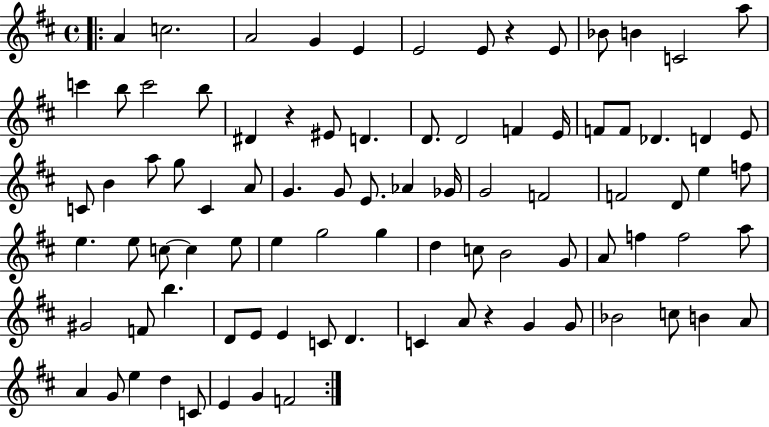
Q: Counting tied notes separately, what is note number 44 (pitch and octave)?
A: E5